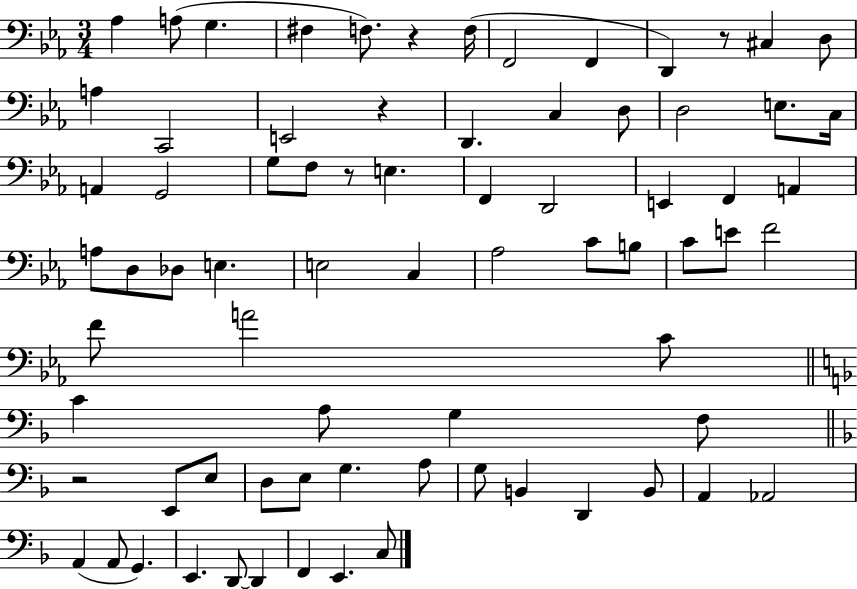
X:1
T:
M:3/4
L:1/8
K:Eb clef=bass
A,2 (=A, G,3 | ^F,2 =F,3/2) z2 (=F,/2 | F,,4 F,,2 | D,,2) z ^C,2 D, |
=A,2 C,,4 | =E,,4 z2 | D,,3 C,2 D, | D,4 =E,3/2 C,/2 |
=A,,2 G,,4 | G, F, z =E,3 | F,,2 D,,4 | =E,,2 F,,2 =A,,2 |
=A, D, _D, =E,3 | =E,4 C,2 | A,4 C =B, | C =E F4 |
F =A4 C ||
K:Dm clef=bass
C2 A, G,2 F, ||
K:F clef=bass
z4 E,, E, | D, E, G,3 A, | G, =B,,2 D,,2 =B,, | A,,2 _A,,4 |
(A,,2 A,, G,,3) | E,,3 D,,- D,,2 | F,,2 E,,3 C, |]